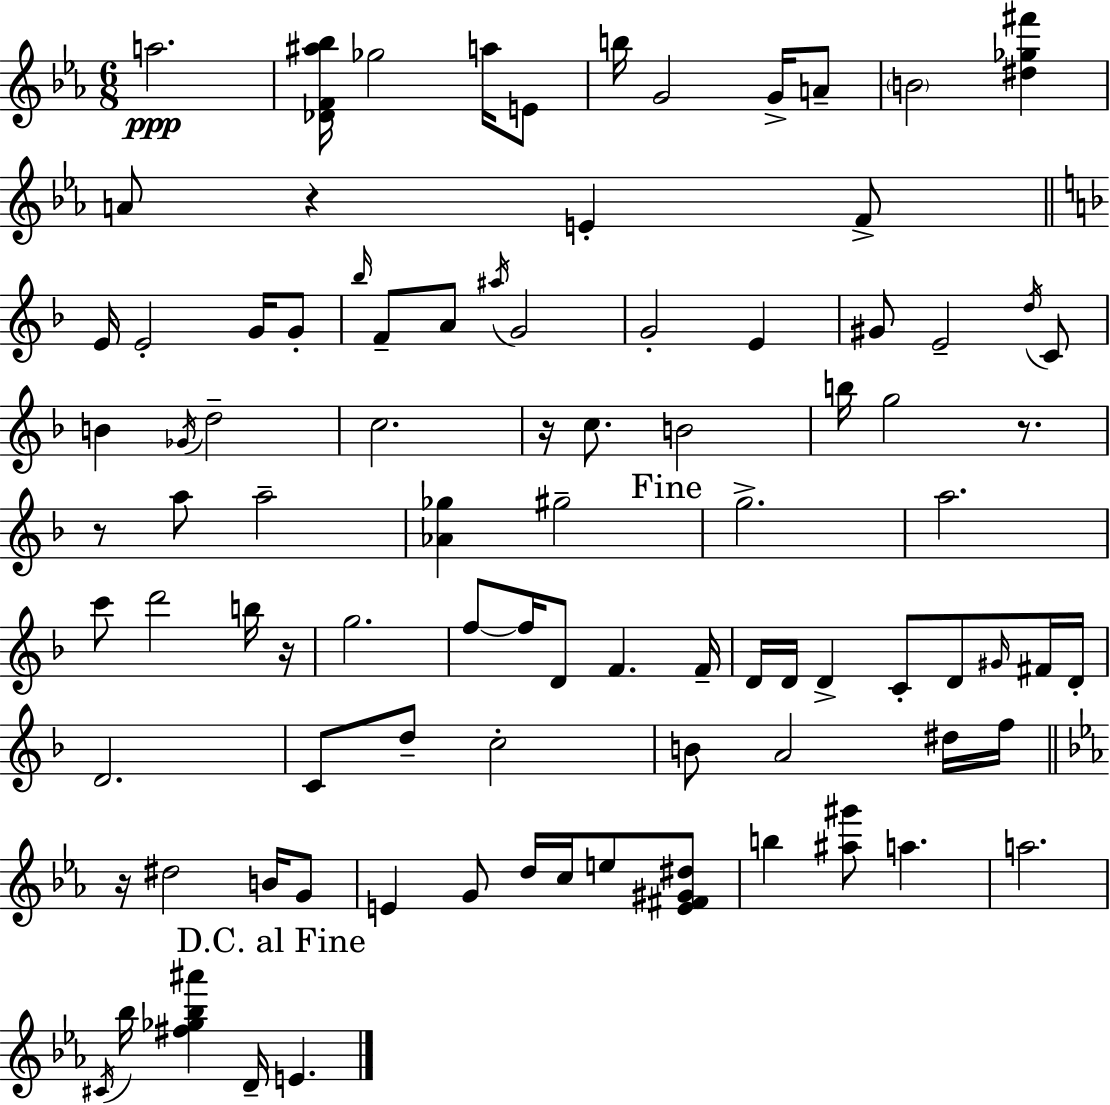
A5/h. [Db4,F4,A#5,Bb5]/s Gb5/h A5/s E4/e B5/s G4/h G4/s A4/e B4/h [D#5,Gb5,F#6]/q A4/e R/q E4/q F4/e E4/s E4/h G4/s G4/e {Bb5/s} F4/e A4/e {A#5/s} G4/h G4/h E4/q G#4/e E4/h {D5/s} C4/e B4/q {Gb4/s} D5/h C5/h. R/s C5/e. B4/h B5/s G5/h R/e. R/e A5/e A5/h [Ab4,Gb5]/q G#5/h G5/h. A5/h. C6/e D6/h B5/s R/s G5/h. F5/e F5/s D4/e F4/q. F4/s D4/s D4/s D4/q C4/e D4/e {G#4/s} F#4/s D4/s D4/h. C4/e D5/e C5/h B4/e A4/h D#5/s F5/s R/s D#5/h B4/s G4/e E4/q G4/e D5/s C5/s E5/e [E4,F#4,G#4,D#5]/e B5/q [A#5,G#6]/e A5/q. A5/h. {C#4/s} Bb5/s [F#5,Gb5,Bb5,A#6]/q D4/s E4/q.